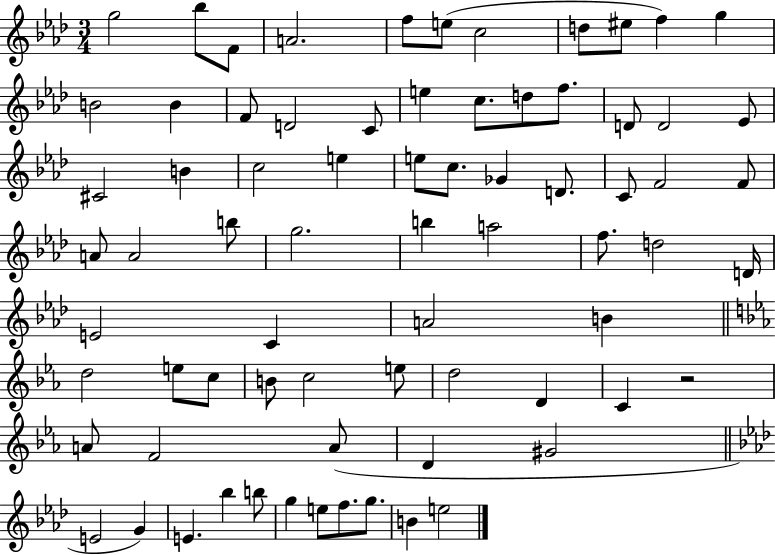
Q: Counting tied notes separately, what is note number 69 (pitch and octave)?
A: F5